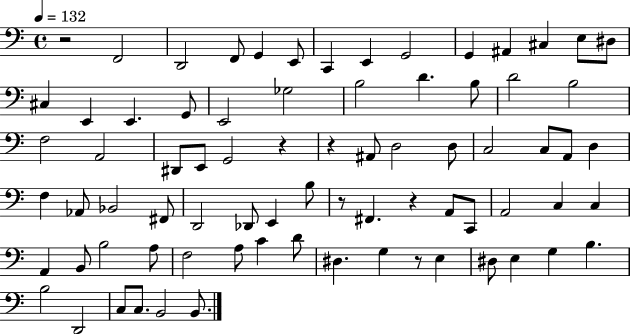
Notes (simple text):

R/h F2/h D2/h F2/e G2/q E2/e C2/q E2/q G2/h G2/q A#2/q C#3/q E3/e D#3/e C#3/q E2/q E2/q. G2/e E2/h Gb3/h B3/h D4/q. B3/e D4/h B3/h F3/h A2/h D#2/e E2/e G2/h R/q R/q A#2/e D3/h D3/e C3/h C3/e A2/e D3/q F3/q Ab2/e Bb2/h F#2/e D2/h Db2/e E2/q B3/e R/e F#2/q. R/q A2/e C2/e A2/h C3/q C3/q A2/q B2/e B3/h A3/e F3/h A3/e C4/q D4/e D#3/q. G3/q R/e E3/q D#3/e E3/q G3/q B3/q. B3/h D2/h C3/e C3/e. B2/h B2/e.